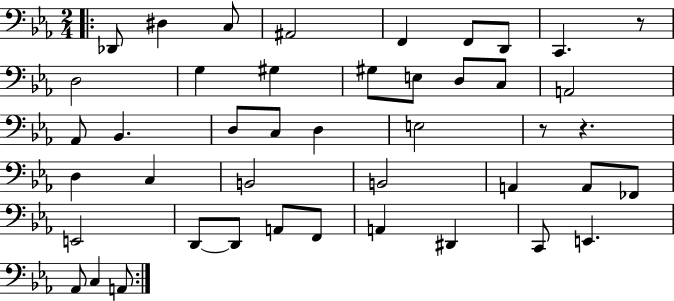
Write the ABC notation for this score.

X:1
T:
M:2/4
L:1/8
K:Eb clef=bass
|: _D,, ^D,2 C, | ^A,,4 | F,,2 F,, D,, | C,,3 z |
D,4 | G,2 ^G,2 | ^G, =E, D, C, | =A,,4 |
A,, B,,3 | D, C, D,2 | =E,4 | z z3 |
D,2 C,2 | =B,,4 | =B,,4 | =A,,2 =A,, _F,, |
=E,,4 | D,,- D,, =A,, F,, | =A,,2 ^D,,2 | C,, =E,,3 |
A,, C,2 =A,, :|